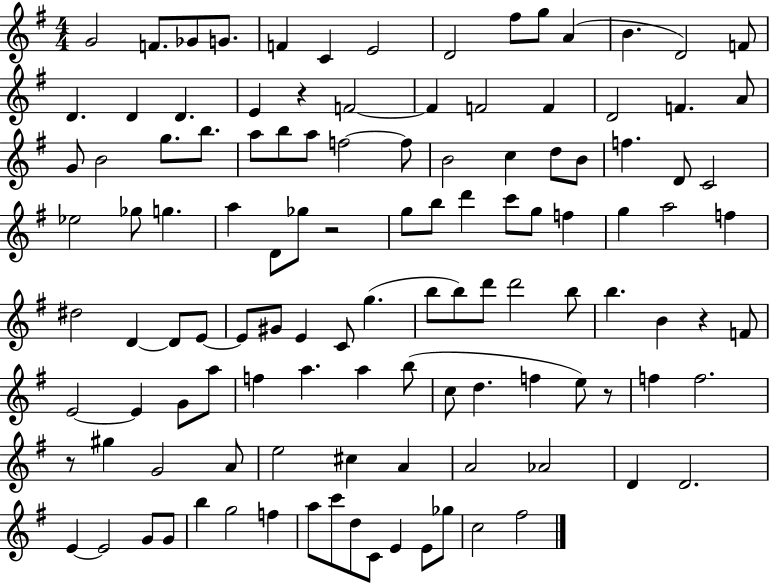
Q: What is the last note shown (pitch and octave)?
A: F#5